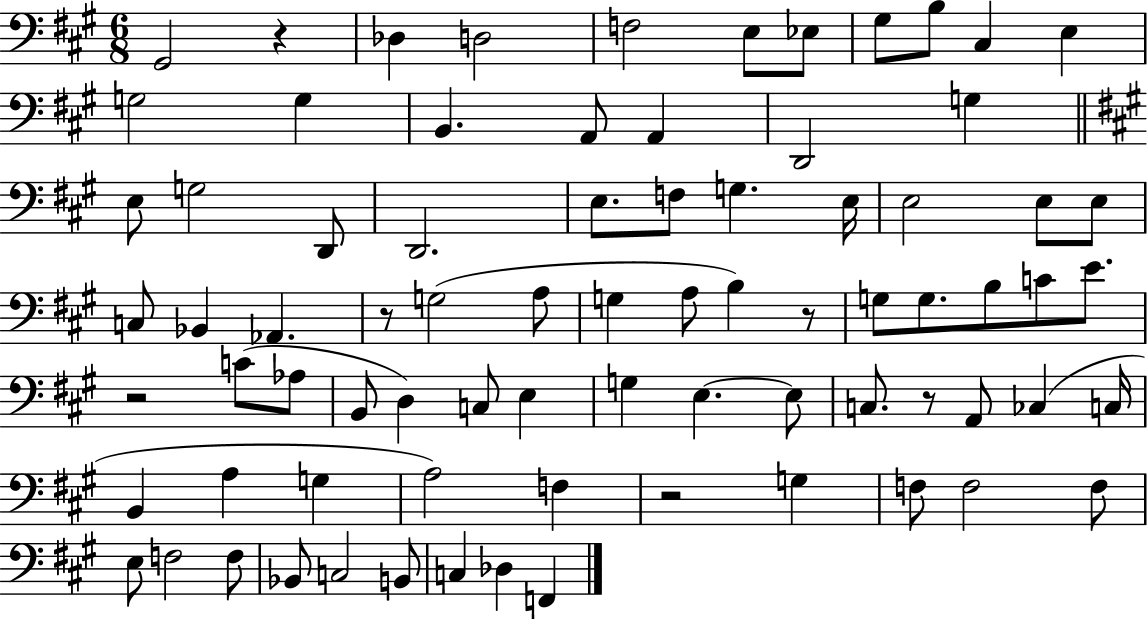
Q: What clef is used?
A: bass